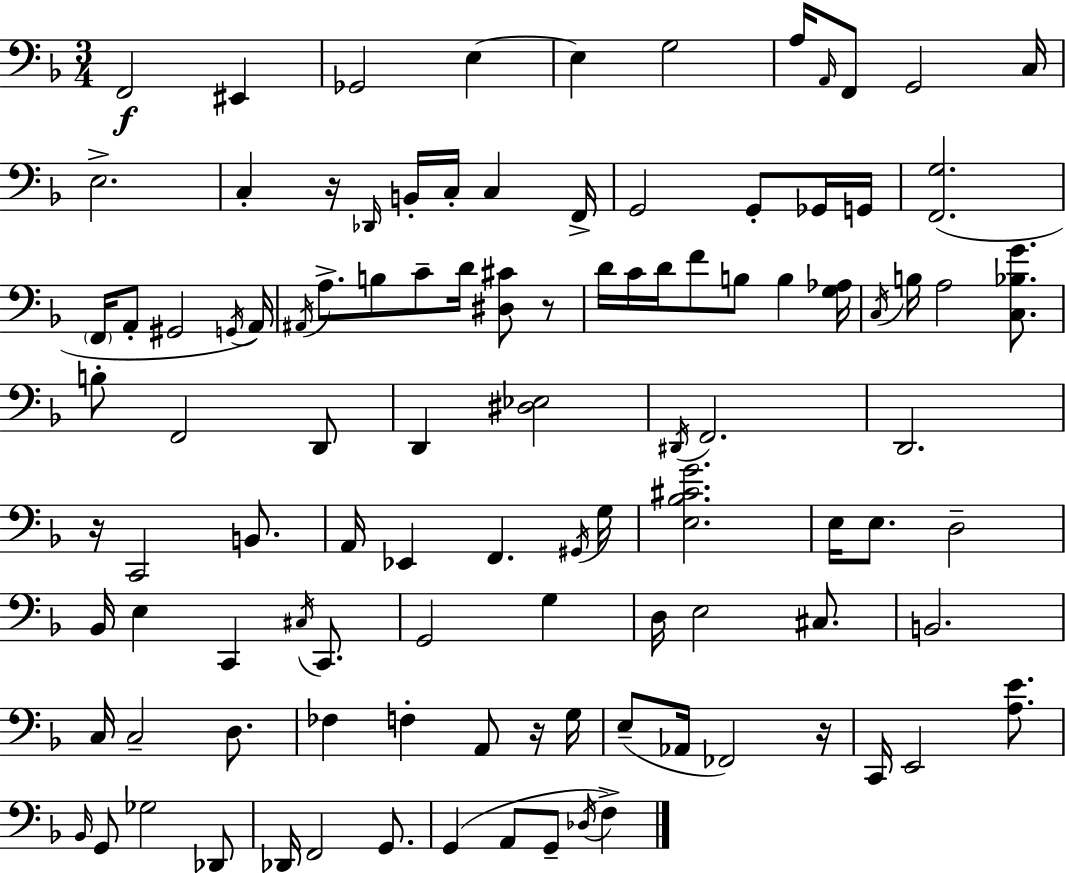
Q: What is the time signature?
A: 3/4